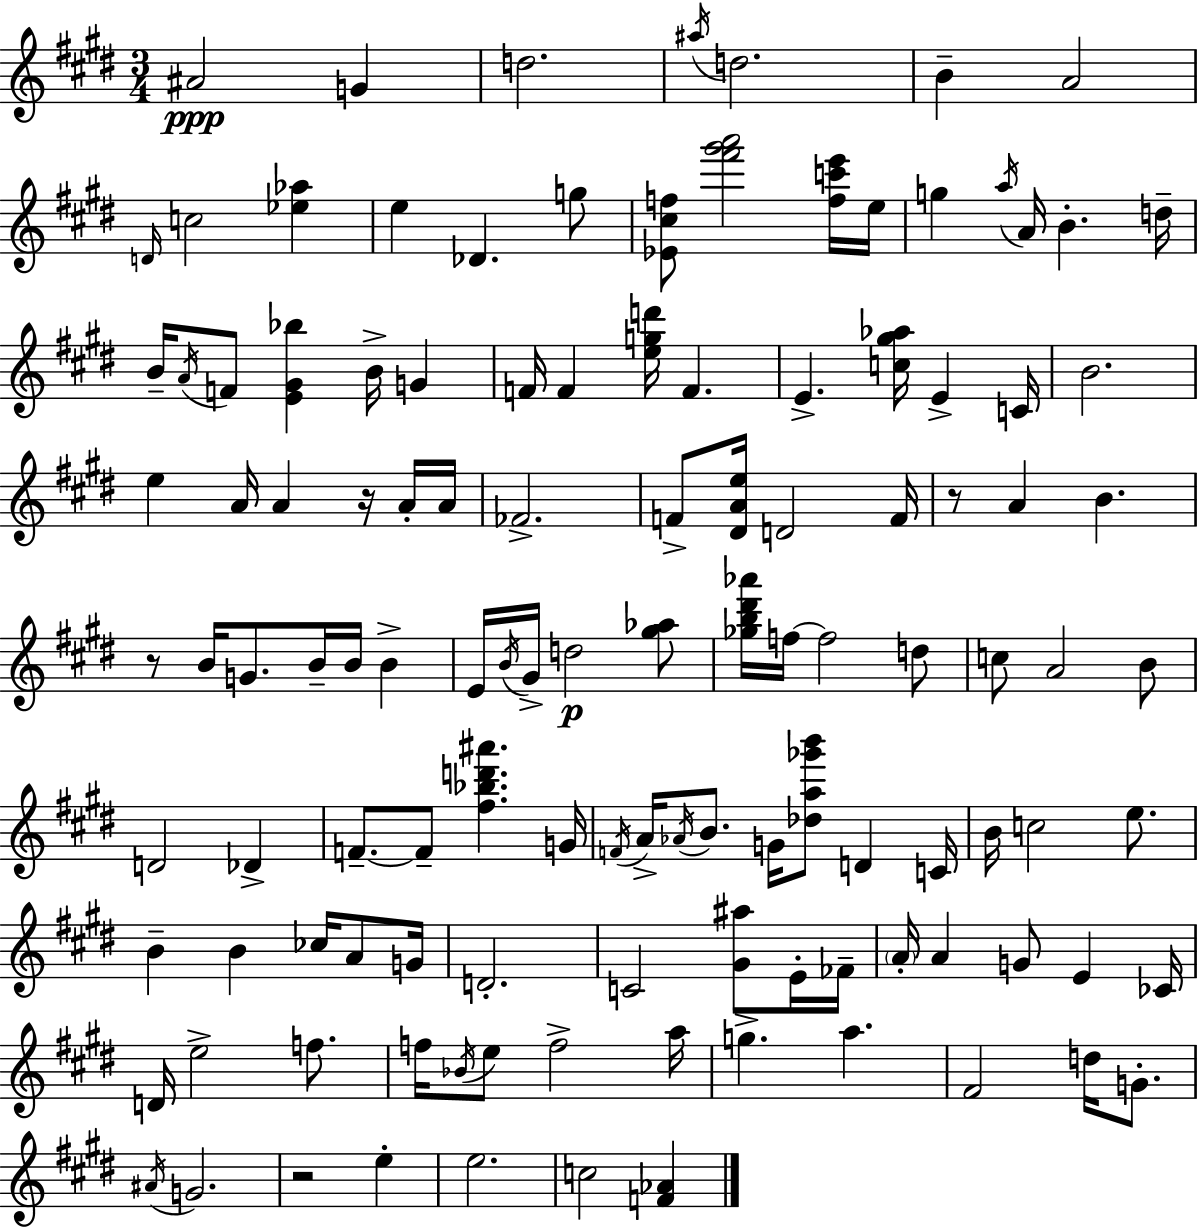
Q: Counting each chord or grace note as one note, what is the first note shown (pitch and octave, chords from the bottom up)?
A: A#4